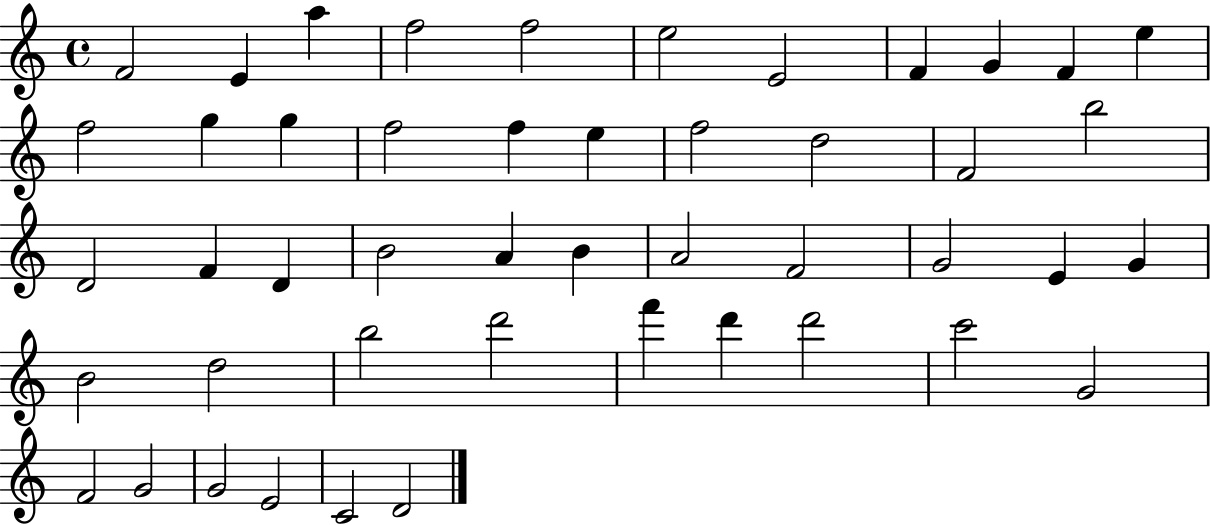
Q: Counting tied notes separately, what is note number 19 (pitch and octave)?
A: D5